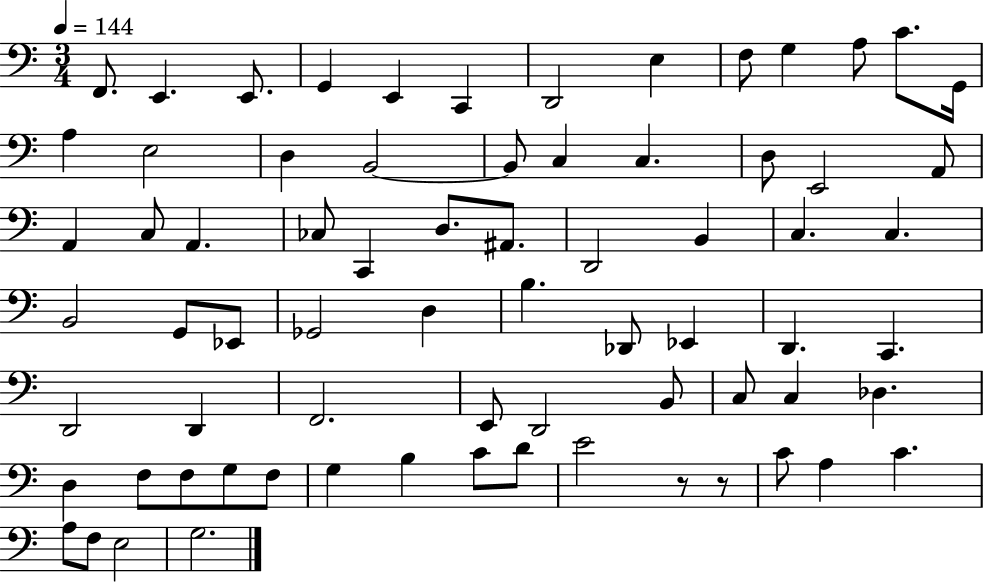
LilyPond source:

{
  \clef bass
  \numericTimeSignature
  \time 3/4
  \key c \major
  \tempo 4 = 144
  f,8. e,4. e,8. | g,4 e,4 c,4 | d,2 e4 | f8 g4 a8 c'8. g,16 | \break a4 e2 | d4 b,2~ | b,8 c4 c4. | d8 e,2 a,8 | \break a,4 c8 a,4. | ces8 c,4 d8. ais,8. | d,2 b,4 | c4. c4. | \break b,2 g,8 ees,8 | ges,2 d4 | b4. des,8 ees,4 | d,4. c,4. | \break d,2 d,4 | f,2. | e,8 d,2 b,8 | c8 c4 des4. | \break d4 f8 f8 g8 f8 | g4 b4 c'8 d'8 | e'2 r8 r8 | c'8 a4 c'4. | \break a8 f8 e2 | g2. | \bar "|."
}